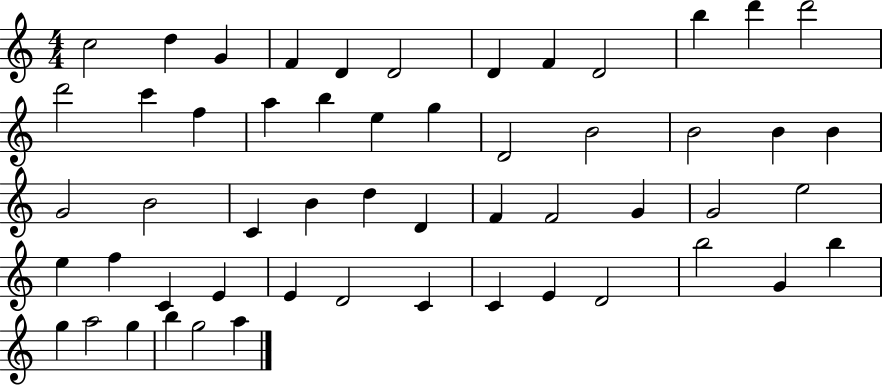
X:1
T:
M:4/4
L:1/8
K:C
c4 d2 G2 | F2 D2 D4 | D2 F2 D4 | b2 d'2 d'4 |
d'4 c'2 f2 | a2 b2 e2 g2 | D4 B4 | B4 B2 B2 |
G4 B4 | C2 B2 d2 D2 | F2 F4 G2 | G4 e4 |
e2 f2 C2 E2 | E2 D4 C2 | C2 E2 D4 | b4 G2 b2 |
g2 a4 g2 | b2 g4 a2 |]